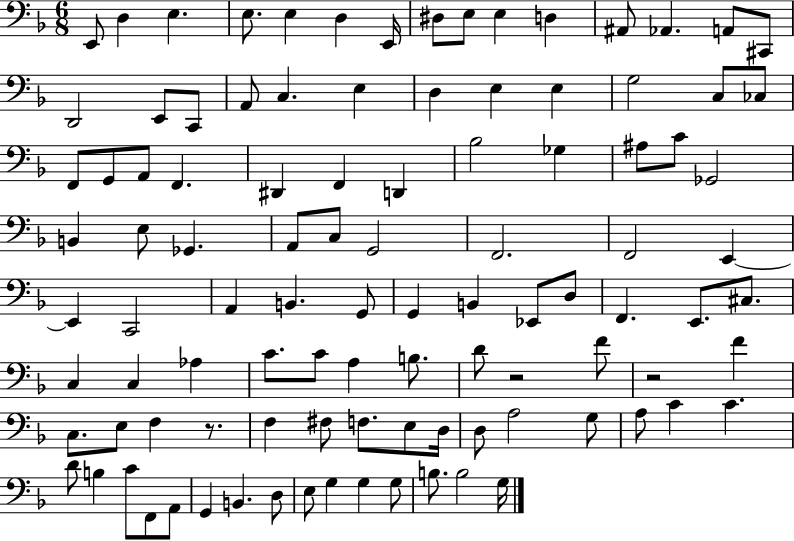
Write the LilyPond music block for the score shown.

{
  \clef bass
  \numericTimeSignature
  \time 6/8
  \key f \major
  e,8 d4 e4. | e8. e4 d4 e,16 | dis8 e8 e4 d4 | ais,8 aes,4. a,8 cis,8 | \break d,2 e,8 c,8 | a,8 c4. e4 | d4 e4 e4 | g2 c8 ces8 | \break f,8 g,8 a,8 f,4. | dis,4 f,4 d,4 | bes2 ges4 | ais8 c'8 ges,2 | \break b,4 e8 ges,4. | a,8 c8 g,2 | f,2. | f,2 e,4~ | \break e,4 c,2 | a,4 b,4. g,8 | g,4 b,4 ees,8 d8 | f,4. e,8. cis8. | \break c4 c4 aes4 | c'8. c'8 a4 b8. | d'8 r2 f'8 | r2 f'4 | \break c8. e8 f4 r8. | f4 fis8 f8. e8 d16 | d8 a2 g8 | a8 c'4 c'4. | \break d'8 b4 c'8 f,8 a,8 | g,4 b,4. d8 | e8 g4 g4 g8 | b8. b2 g16 | \break \bar "|."
}